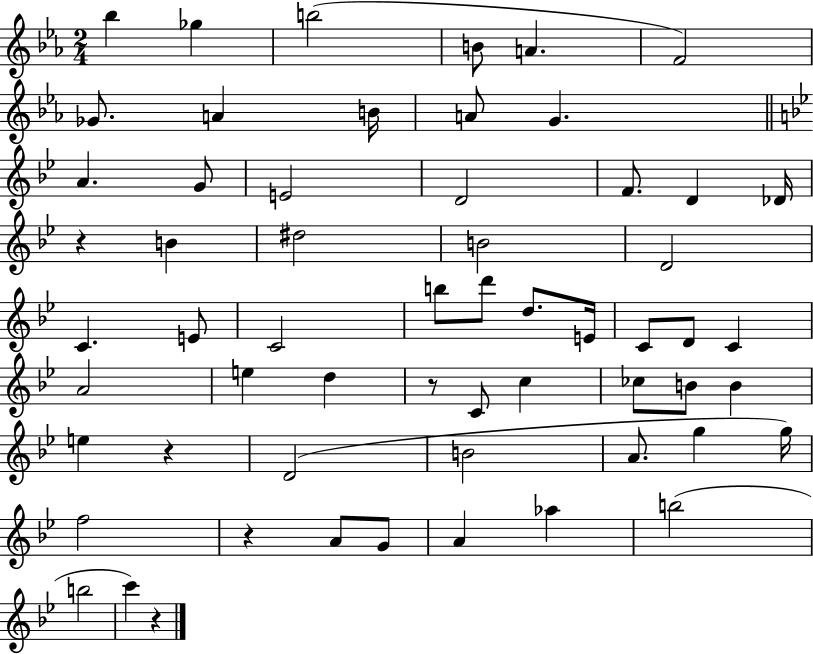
Bb5/q Gb5/q B5/h B4/e A4/q. F4/h Gb4/e. A4/q B4/s A4/e G4/q. A4/q. G4/e E4/h D4/h F4/e. D4/q Db4/s R/q B4/q D#5/h B4/h D4/h C4/q. E4/e C4/h B5/e D6/e D5/e. E4/s C4/e D4/e C4/q A4/h E5/q D5/q R/e C4/e C5/q Cb5/e B4/e B4/q E5/q R/q D4/h B4/h A4/e. G5/q G5/s F5/h R/q A4/e G4/e A4/q Ab5/q B5/h B5/h C6/q R/q